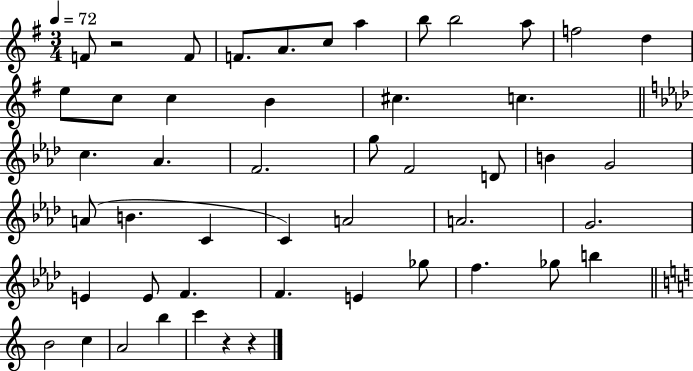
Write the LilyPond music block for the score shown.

{
  \clef treble
  \numericTimeSignature
  \time 3/4
  \key g \major
  \tempo 4 = 72
  f'8 r2 f'8 | f'8. a'8. c''8 a''4 | b''8 b''2 a''8 | f''2 d''4 | \break e''8 c''8 c''4 b'4 | cis''4. c''4. | \bar "||" \break \key aes \major c''4. aes'4. | f'2. | g''8 f'2 d'8 | b'4 g'2 | \break a'8( b'4. c'4 | c'4) a'2 | a'2. | g'2. | \break e'4 e'8 f'4. | f'4. e'4 ges''8 | f''4. ges''8 b''4 | \bar "||" \break \key c \major b'2 c''4 | a'2 b''4 | c'''4 r4 r4 | \bar "|."
}